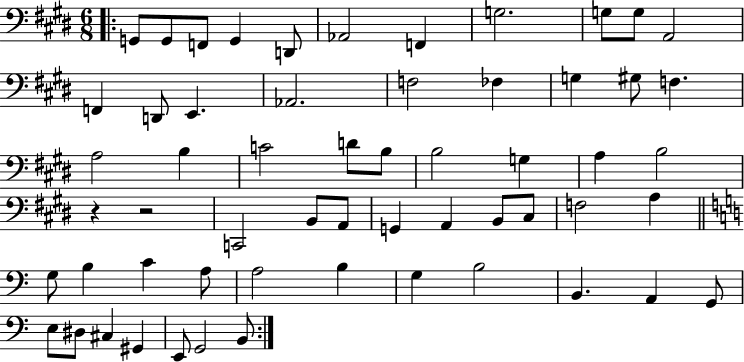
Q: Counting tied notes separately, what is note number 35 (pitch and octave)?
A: B2